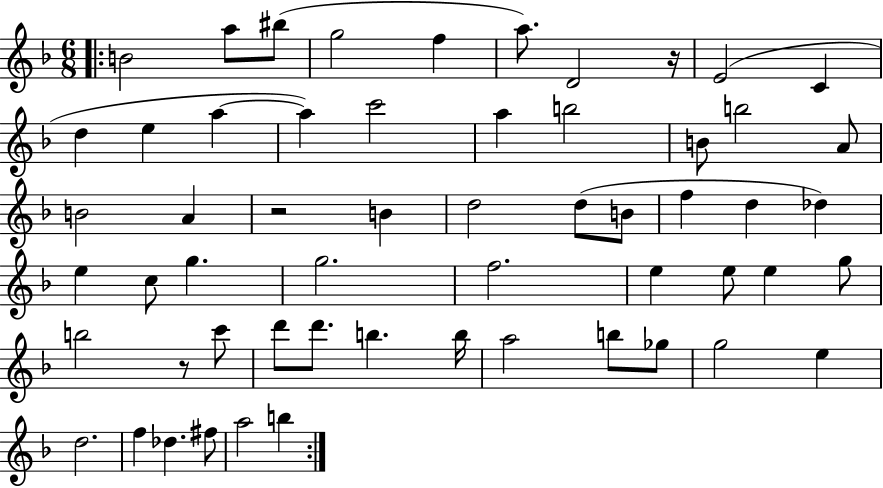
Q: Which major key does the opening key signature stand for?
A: F major